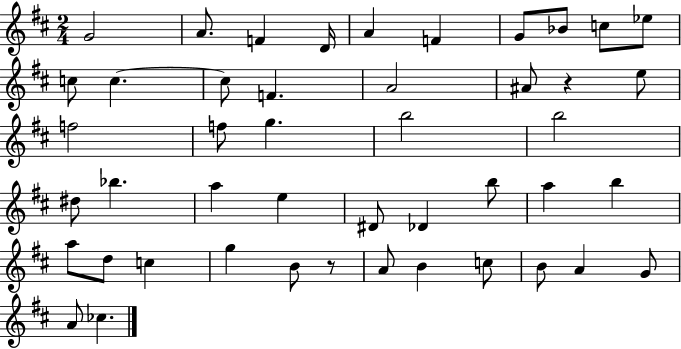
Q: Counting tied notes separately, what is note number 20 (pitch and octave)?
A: G5